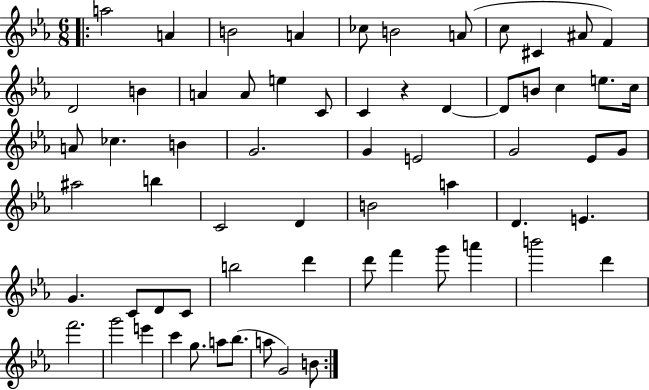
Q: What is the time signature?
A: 6/8